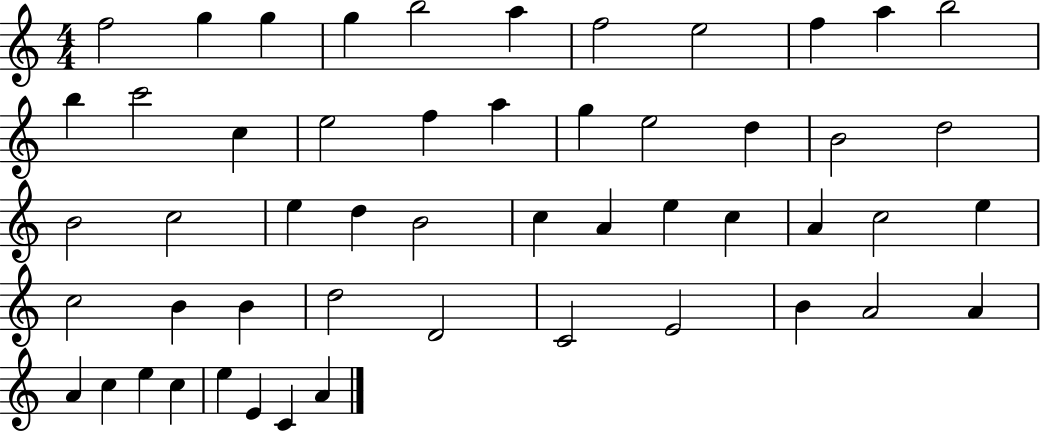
{
  \clef treble
  \numericTimeSignature
  \time 4/4
  \key c \major
  f''2 g''4 g''4 | g''4 b''2 a''4 | f''2 e''2 | f''4 a''4 b''2 | \break b''4 c'''2 c''4 | e''2 f''4 a''4 | g''4 e''2 d''4 | b'2 d''2 | \break b'2 c''2 | e''4 d''4 b'2 | c''4 a'4 e''4 c''4 | a'4 c''2 e''4 | \break c''2 b'4 b'4 | d''2 d'2 | c'2 e'2 | b'4 a'2 a'4 | \break a'4 c''4 e''4 c''4 | e''4 e'4 c'4 a'4 | \bar "|."
}